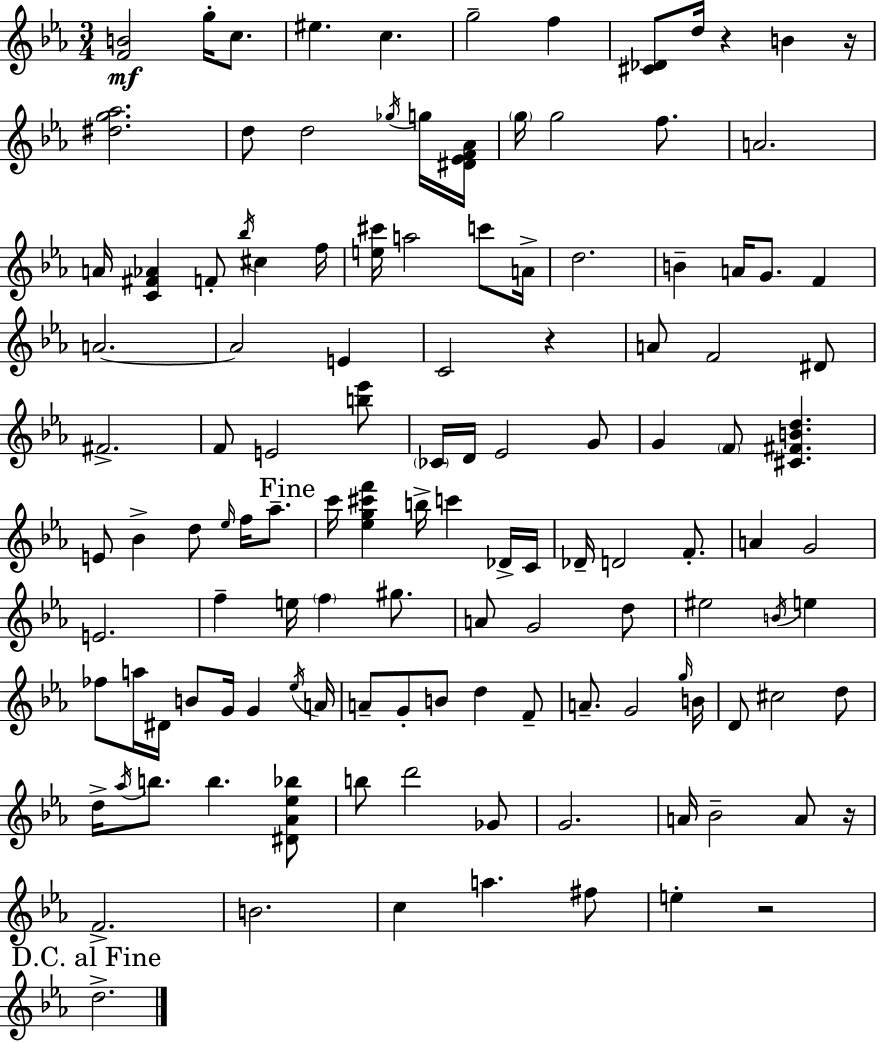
[F4,B4]/h G5/s C5/e. E#5/q. C5/q. G5/h F5/q [C#4,Db4]/e D5/s R/q B4/q R/s [D#5,G5,Ab5]/h. D5/e D5/h {Gb5/s} G5/s [D#4,Eb4,F4,Ab4]/s G5/s G5/h F5/e. A4/h. A4/s [C4,F#4,Ab4]/q F4/e {Bb5/s} C#5/q F5/s [E5,C#6]/s A5/h C6/e A4/s D5/h. B4/q A4/s G4/e. F4/q A4/h. A4/h E4/q C4/h R/q A4/e F4/h D#4/e F#4/h. F4/e E4/h [B5,Eb6]/e Cb4/s D4/s Eb4/h G4/e G4/q F4/e [C#4,F#4,B4,D5]/q. E4/e Bb4/q D5/e {Eb5/s} F5/s Ab5/e. C6/s [Eb5,G5,C#6,F6]/q B5/s C6/q Db4/s C4/s Db4/s D4/h F4/e. A4/q G4/h E4/h. F5/q E5/s F5/q G#5/e. A4/e G4/h D5/e E#5/h {B4/s} E5/q Fb5/e A5/s D#4/s B4/e G4/s G4/q {Eb5/s} A4/s A4/e G4/e B4/e D5/q F4/e A4/e. G4/h {G5/s} B4/s D4/e C#5/h D5/e D5/s {Ab5/s} B5/e. B5/q. [D#4,Ab4,Eb5,Bb5]/e B5/e D6/h Gb4/e G4/h. A4/s Bb4/h A4/e R/s F4/h. B4/h. C5/q A5/q. F#5/e E5/q R/h D5/h.